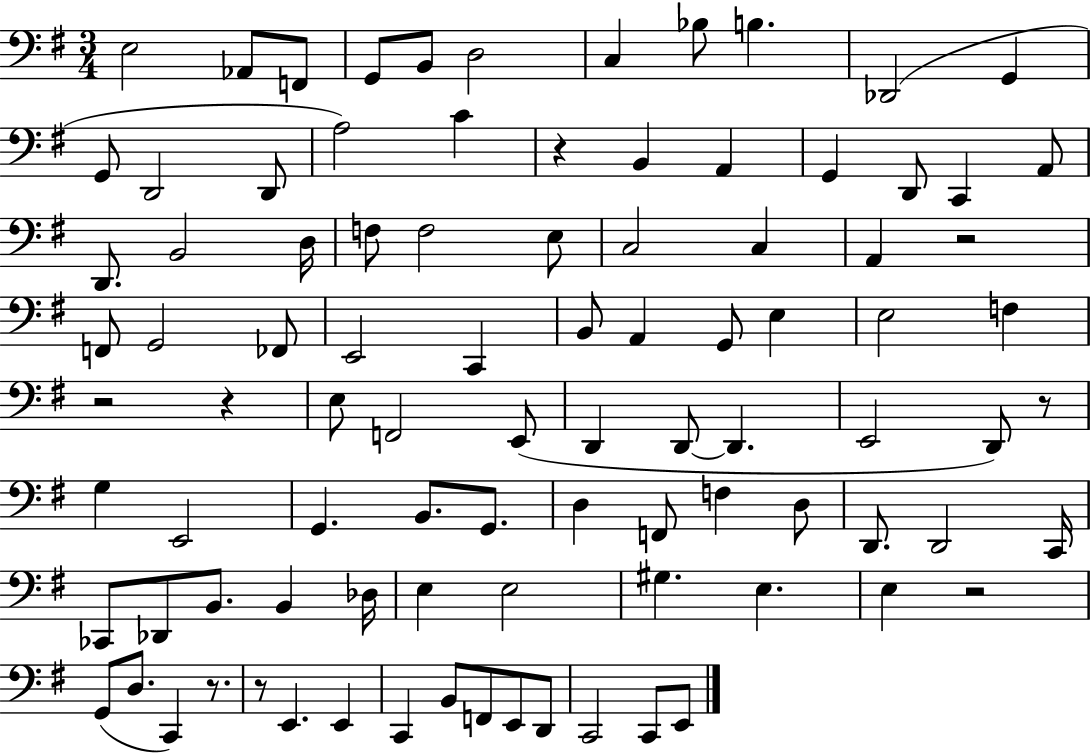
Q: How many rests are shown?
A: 8